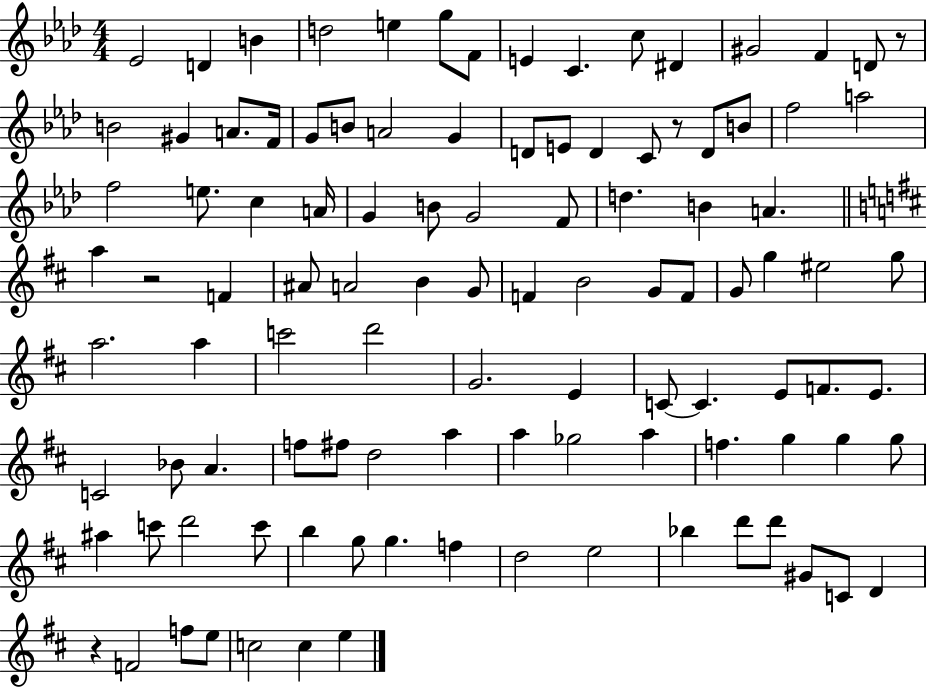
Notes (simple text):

Eb4/h D4/q B4/q D5/h E5/q G5/e F4/e E4/q C4/q. C5/e D#4/q G#4/h F4/q D4/e R/e B4/h G#4/q A4/e. F4/s G4/e B4/e A4/h G4/q D4/e E4/e D4/q C4/e R/e D4/e B4/e F5/h A5/h F5/h E5/e. C5/q A4/s G4/q B4/e G4/h F4/e D5/q. B4/q A4/q. A5/q R/h F4/q A#4/e A4/h B4/q G4/e F4/q B4/h G4/e F4/e G4/e G5/q E#5/h G5/e A5/h. A5/q C6/h D6/h G4/h. E4/q C4/e C4/q. E4/e F4/e. E4/e. C4/h Bb4/e A4/q. F5/e F#5/e D5/h A5/q A5/q Gb5/h A5/q F5/q. G5/q G5/q G5/e A#5/q C6/e D6/h C6/e B5/q G5/e G5/q. F5/q D5/h E5/h Bb5/q D6/e D6/e G#4/e C4/e D4/q R/q F4/h F5/e E5/e C5/h C5/q E5/q